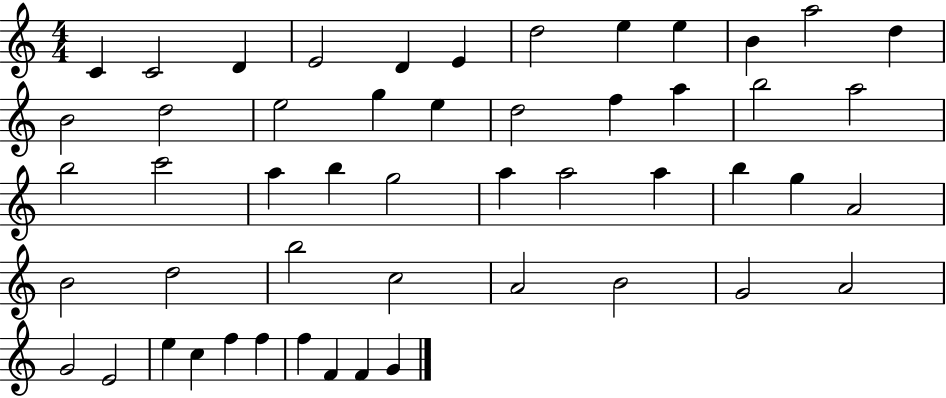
X:1
T:
M:4/4
L:1/8
K:C
C2 C4 D2 | E4 D2 E2 | d4 e2 e2 | B2 a4 d2 |
B4 d4 | e4 g2 e2 | d4 f2 a2 | b4 a4 |
b4 c'4 | a2 b2 g4 | a2 a4 a2 | b2 g2 A4 |
B4 d4 | b4 c4 | A4 B4 | G4 A4 |
G4 E4 | e2 c2 f2 f2 | f2 F2 F2 G2 |]